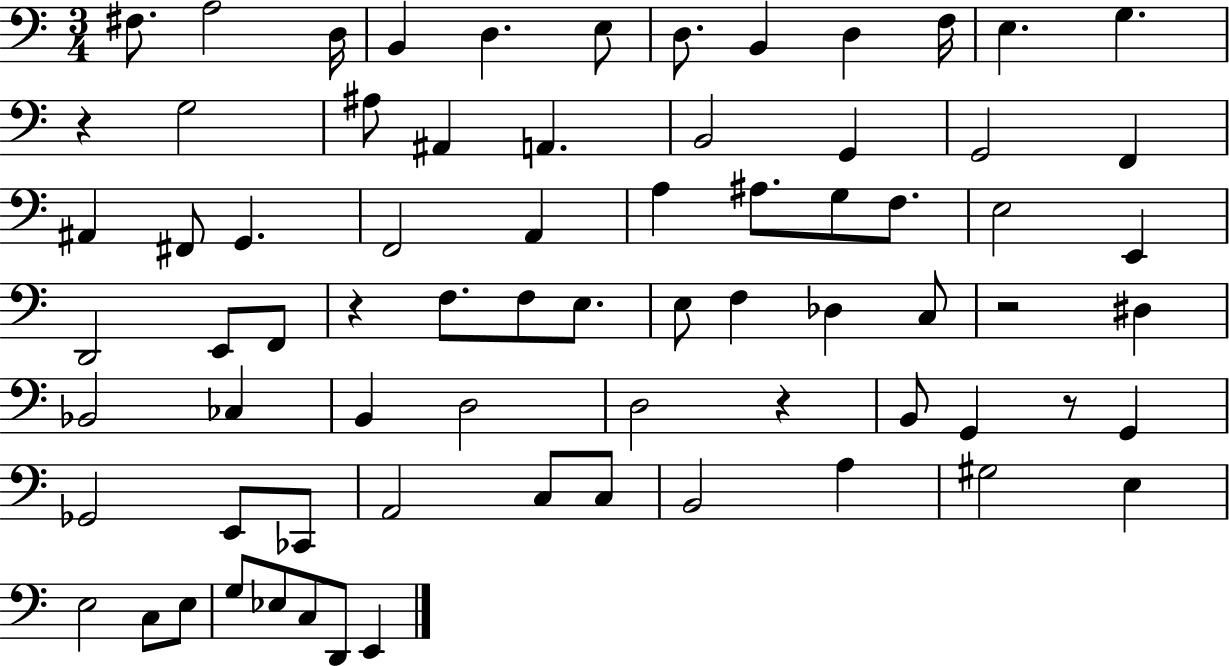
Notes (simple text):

F#3/e. A3/h D3/s B2/q D3/q. E3/e D3/e. B2/q D3/q F3/s E3/q. G3/q. R/q G3/h A#3/e A#2/q A2/q. B2/h G2/q G2/h F2/q A#2/q F#2/e G2/q. F2/h A2/q A3/q A#3/e. G3/e F3/e. E3/h E2/q D2/h E2/e F2/e R/q F3/e. F3/e E3/e. E3/e F3/q Db3/q C3/e R/h D#3/q Bb2/h Cb3/q B2/q D3/h D3/h R/q B2/e G2/q R/e G2/q Gb2/h E2/e Cb2/e A2/h C3/e C3/e B2/h A3/q G#3/h E3/q E3/h C3/e E3/e G3/e Eb3/e C3/e D2/e E2/q